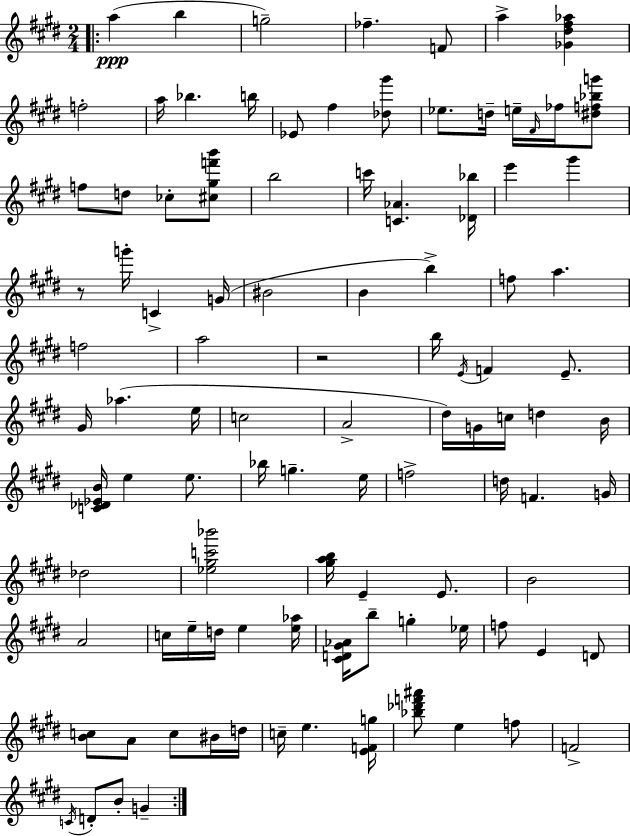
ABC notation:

X:1
T:
M:2/4
L:1/8
K:E
|: (!ppp!a2 b2 | !tenuto!=g4) | !tenuto!_f3 =F | !accent!a2 [_Gdf_a]2 |
.=f4 | a/2 _b3 =b/2 | _E f2 [_dg'] | _e3/2 !tenuto!=d/2 !tenuto!=e/2 {F/2} _f/2 [^d=f_b=g'] |
=f =d ._c [^cg=f'b'] | b4 | =c'/2 [=C_A]3 [_D_b]/2 | e'2 g'2 |
z .=g'/2 !accent!=C2 (=G/2 | ^B4 | B2 !accent!b2) | =f a3 |
=f4 | a4 | z4 | b/2 {/E/2} =F2 !tenuto!E3/2 |
G/2 (_a3 e/2 | =c4 | !accent!A4 | d/2) =G/2 =c/2 =d2 B/2 |
[=C_D_EB]/2 =e2 =e3/2 | _b/2 !tenuto!=g3 e/2 | !accent!=f4 | =d/2 =F3 =G/2 |
_d4 | [_eg=c'_b']4 | [gab]/2 !tenuto!E2 E3/2 | B4 |
A4 | =c/2 !tenuto!e/2 =d/2 e2 [e_a]/2 | [C=DG_A]/2 !tenuto!b .=g2 _e/2 | =f E2 =D |
[B=c] A =c ^B/2 =d/2 | !tenuto!=c/2 e3 [E=F=g]/2 | [_b_d'=f'^a'] e2 =f | !accent!=F4 |
{/=C/2} .=D .B !tenuto!=G2 :|